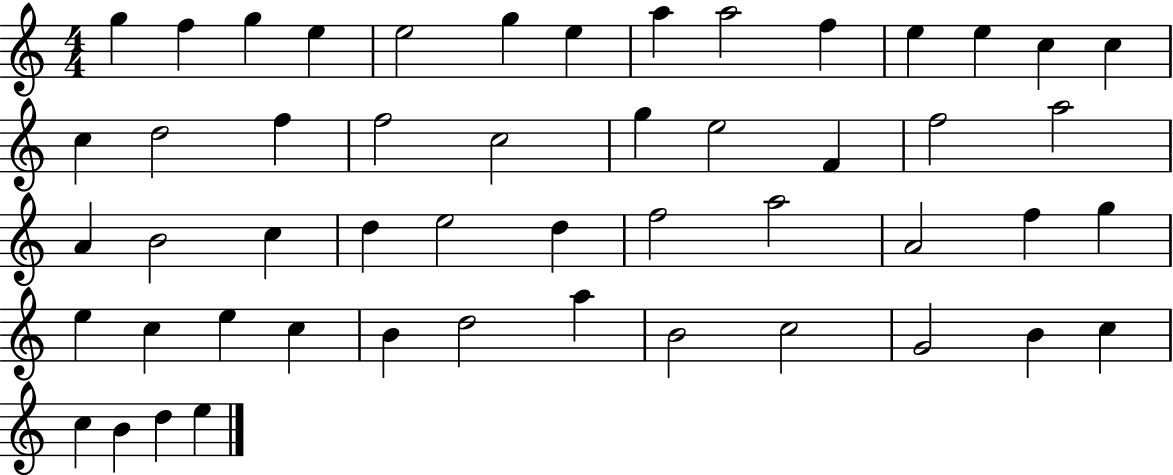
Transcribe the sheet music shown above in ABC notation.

X:1
T:
M:4/4
L:1/8
K:C
g2 f2 g2 e2 | e4 g2 e2 | a2 a4 f2 | e2 e2 c2 c2 |
c2 d4 f2 | f4 c4 | g2 e4 F2 | f4 a4 |
A2 B4 c2 | d2 e4 d2 | f4 a4 | A4 f2 g2 |
e2 c2 e2 c2 | B2 d4 a2 | B4 c4 | G4 B2 c2 |
c2 B2 d2 e2 |]